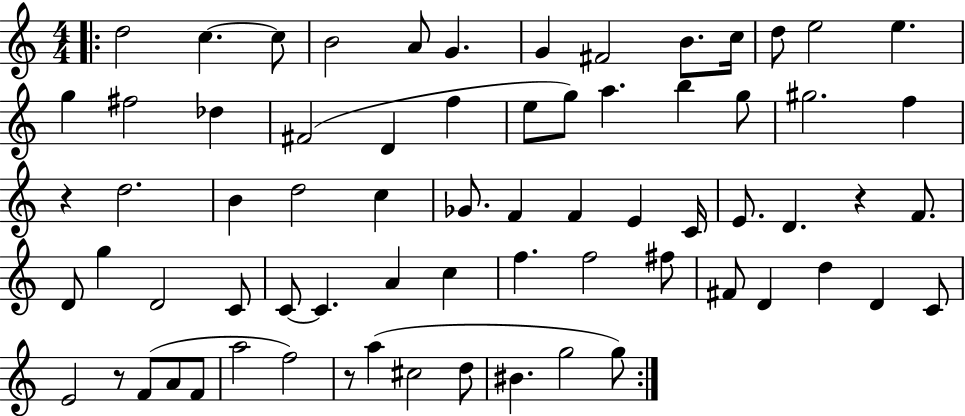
X:1
T:
M:4/4
L:1/8
K:C
|: d4 c3- c | B4 A G3 | G2 ^F4 B3/2 c/2 | d e4 e3 |
g2 ^f4 _d2 | (^F4 D2 =f2 | e g) a3 b2 g | ^g6 f2 |
z2 d6 | B2 d4 c2 | _G3/2 F2 F2 E2 C/2 | E3/2 D3 z2 F3/2 |
D g2 D4 C | C- C3 A2 c2 | f3 f4 ^f | ^F D2 d2 D2 C |
E4 z (F A F | a4 f4) | z (a2 ^c4 d | ^B3 g4 g) :|